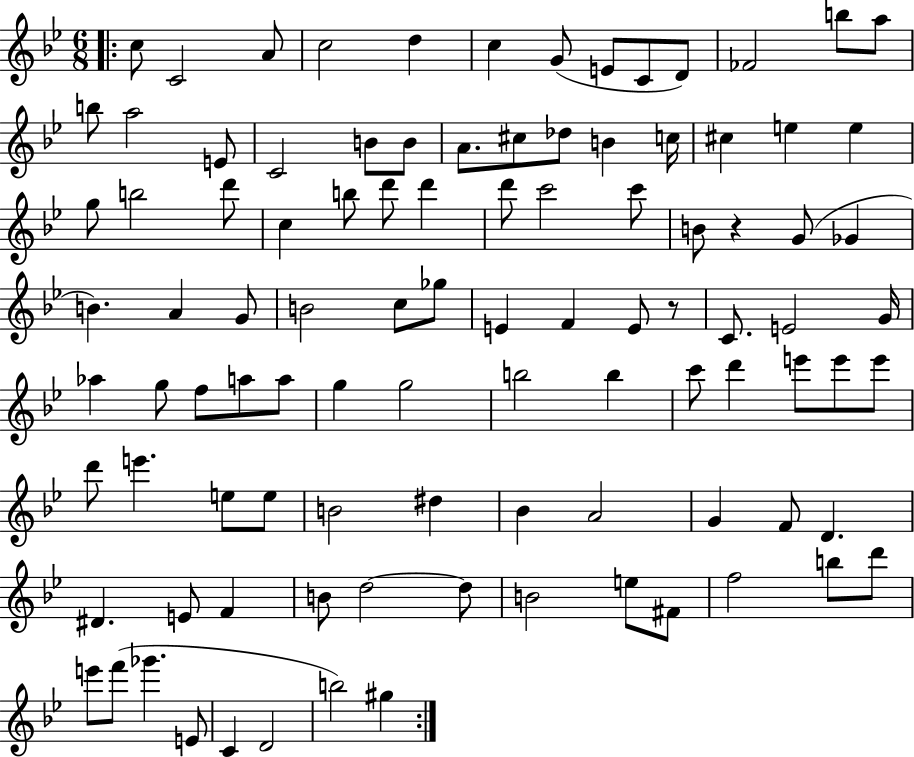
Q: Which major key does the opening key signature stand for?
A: Bb major